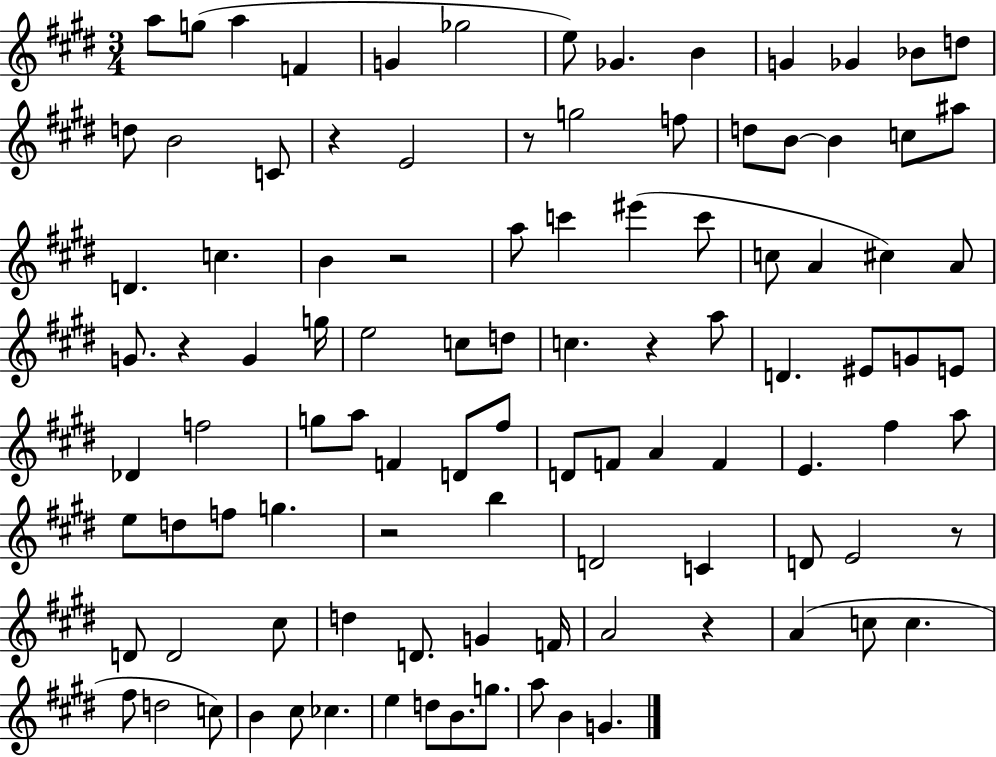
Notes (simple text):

A5/e G5/e A5/q F4/q G4/q Gb5/h E5/e Gb4/q. B4/q G4/q Gb4/q Bb4/e D5/e D5/e B4/h C4/e R/q E4/h R/e G5/h F5/e D5/e B4/e B4/q C5/e A#5/e D4/q. C5/q. B4/q R/h A5/e C6/q E#6/q C6/e C5/e A4/q C#5/q A4/e G4/e. R/q G4/q G5/s E5/h C5/e D5/e C5/q. R/q A5/e D4/q. E#4/e G4/e E4/e Db4/q F5/h G5/e A5/e F4/q D4/e F#5/e D4/e F4/e A4/q F4/q E4/q. F#5/q A5/e E5/e D5/e F5/e G5/q. R/h B5/q D4/h C4/q D4/e E4/h R/e D4/e D4/h C#5/e D5/q D4/e. G4/q F4/s A4/h R/q A4/q C5/e C5/q. F#5/e D5/h C5/e B4/q C#5/e Cb5/q. E5/q D5/e B4/e. G5/e. A5/e B4/q G4/q.